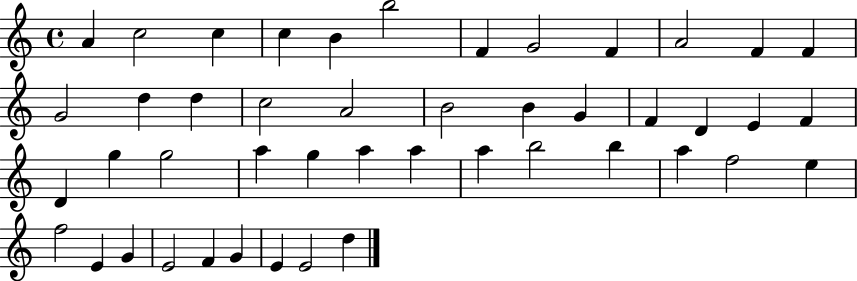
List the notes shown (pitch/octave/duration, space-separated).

A4/q C5/h C5/q C5/q B4/q B5/h F4/q G4/h F4/q A4/h F4/q F4/q G4/h D5/q D5/q C5/h A4/h B4/h B4/q G4/q F4/q D4/q E4/q F4/q D4/q G5/q G5/h A5/q G5/q A5/q A5/q A5/q B5/h B5/q A5/q F5/h E5/q F5/h E4/q G4/q E4/h F4/q G4/q E4/q E4/h D5/q